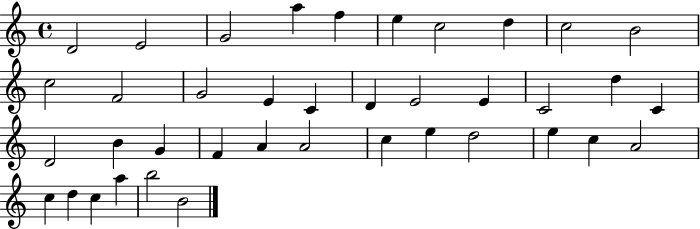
D4/h E4/h G4/h A5/q F5/q E5/q C5/h D5/q C5/h B4/h C5/h F4/h G4/h E4/q C4/q D4/q E4/h E4/q C4/h D5/q C4/q D4/h B4/q G4/q F4/q A4/q A4/h C5/q E5/q D5/h E5/q C5/q A4/h C5/q D5/q C5/q A5/q B5/h B4/h